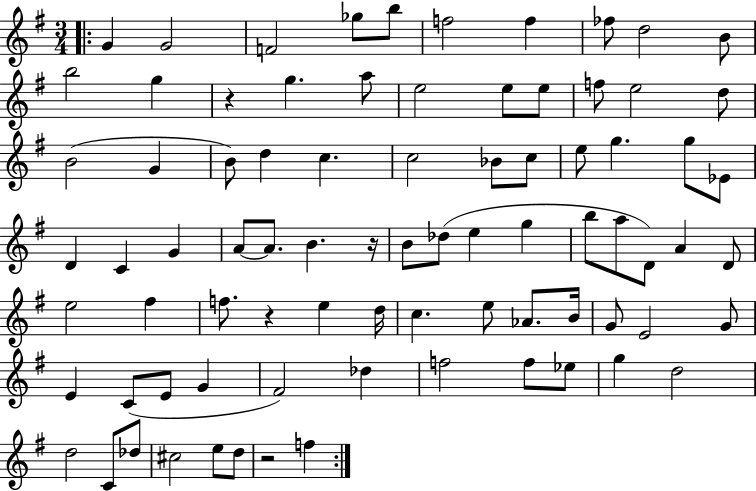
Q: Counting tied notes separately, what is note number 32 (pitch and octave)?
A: Eb4